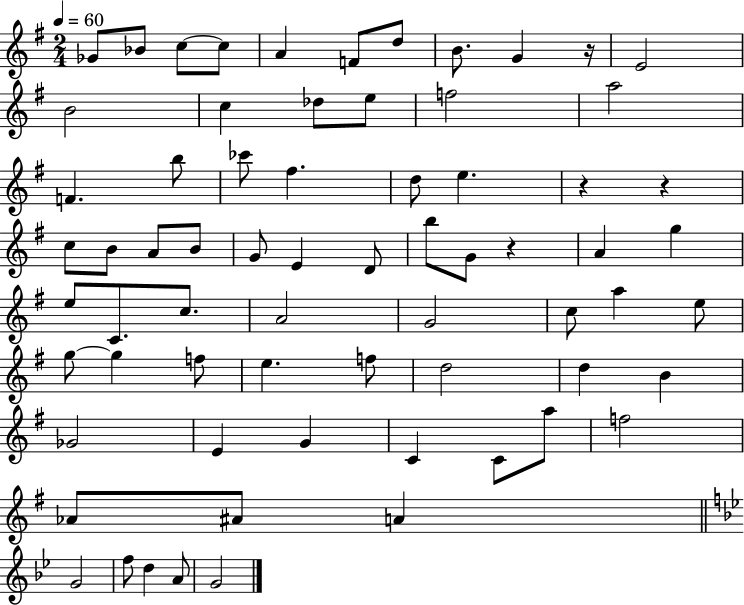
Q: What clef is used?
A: treble